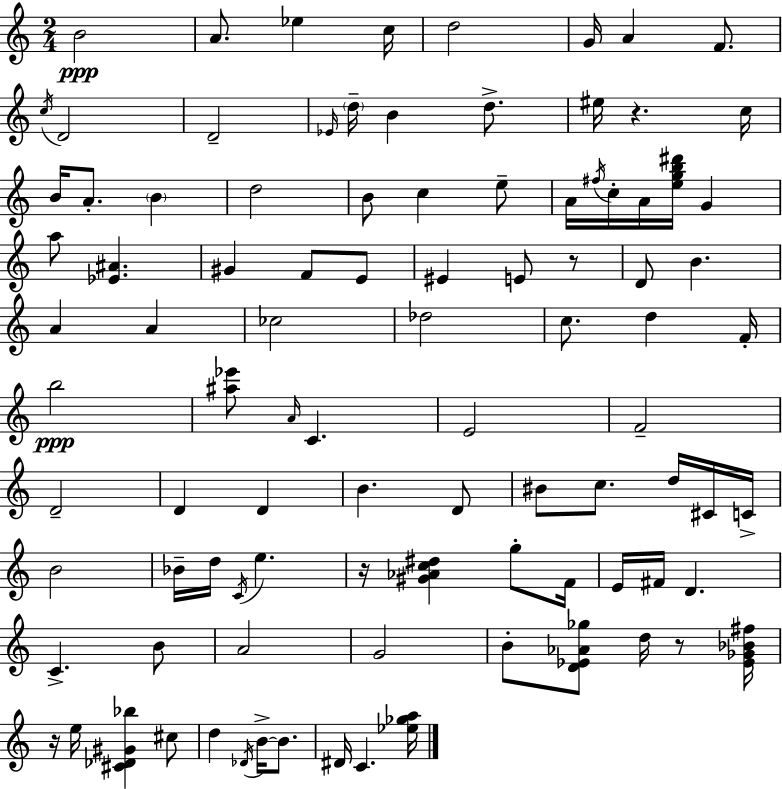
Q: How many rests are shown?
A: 5